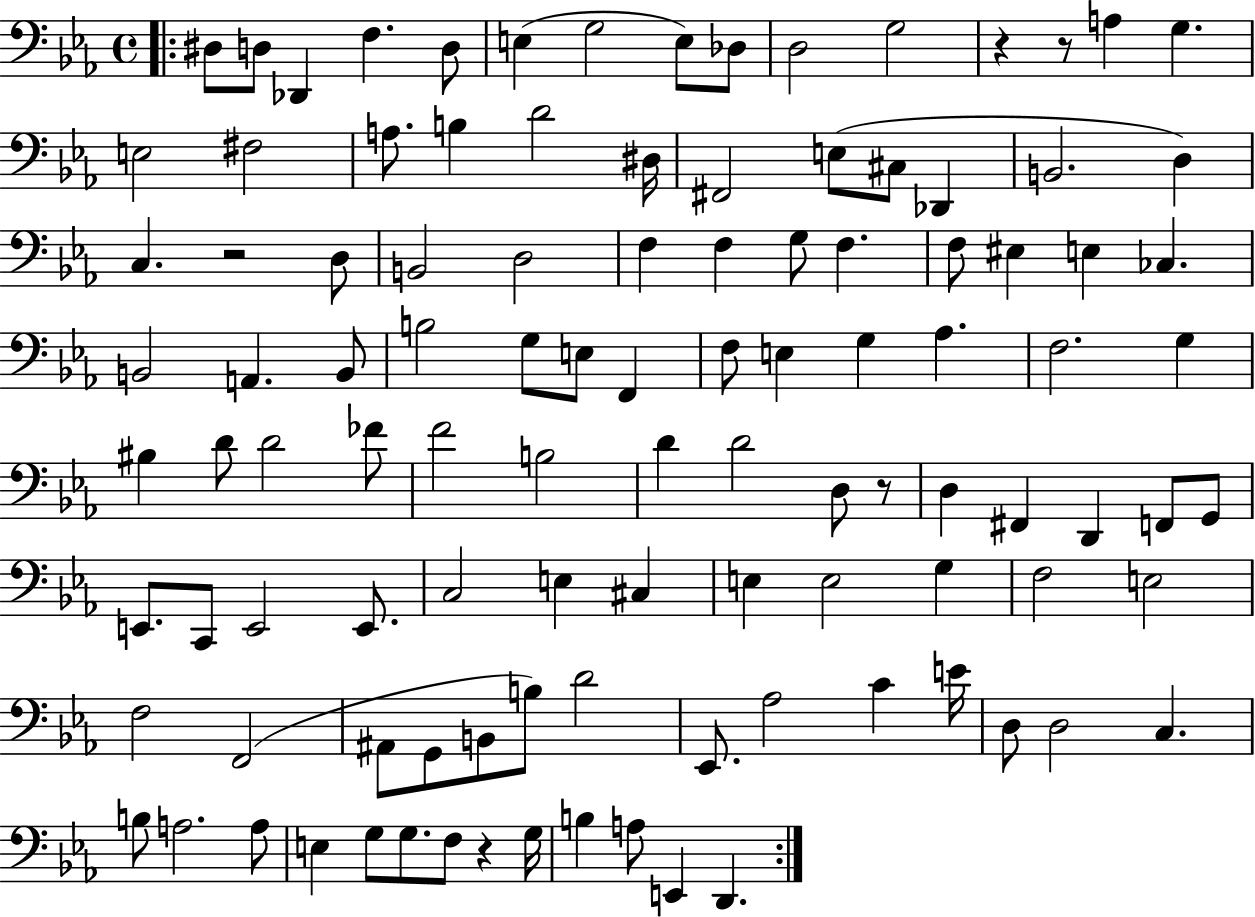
D#3/e D3/e Db2/q F3/q. D3/e E3/q G3/h E3/e Db3/e D3/h G3/h R/q R/e A3/q G3/q. E3/h F#3/h A3/e. B3/q D4/h D#3/s F#2/h E3/e C#3/e Db2/q B2/h. D3/q C3/q. R/h D3/e B2/h D3/h F3/q F3/q G3/e F3/q. F3/e E#3/q E3/q Cb3/q. B2/h A2/q. B2/e B3/h G3/e E3/e F2/q F3/e E3/q G3/q Ab3/q. F3/h. G3/q B#3/q D4/e D4/h Fb4/e F4/h B3/h D4/q D4/h D3/e R/e D3/q F#2/q D2/q F2/e G2/e E2/e. C2/e E2/h E2/e. C3/h E3/q C#3/q E3/q E3/h G3/q F3/h E3/h F3/h F2/h A#2/e G2/e B2/e B3/e D4/h Eb2/e. Ab3/h C4/q E4/s D3/e D3/h C3/q. B3/e A3/h. A3/e E3/q G3/e G3/e. F3/e R/q G3/s B3/q A3/e E2/q D2/q.